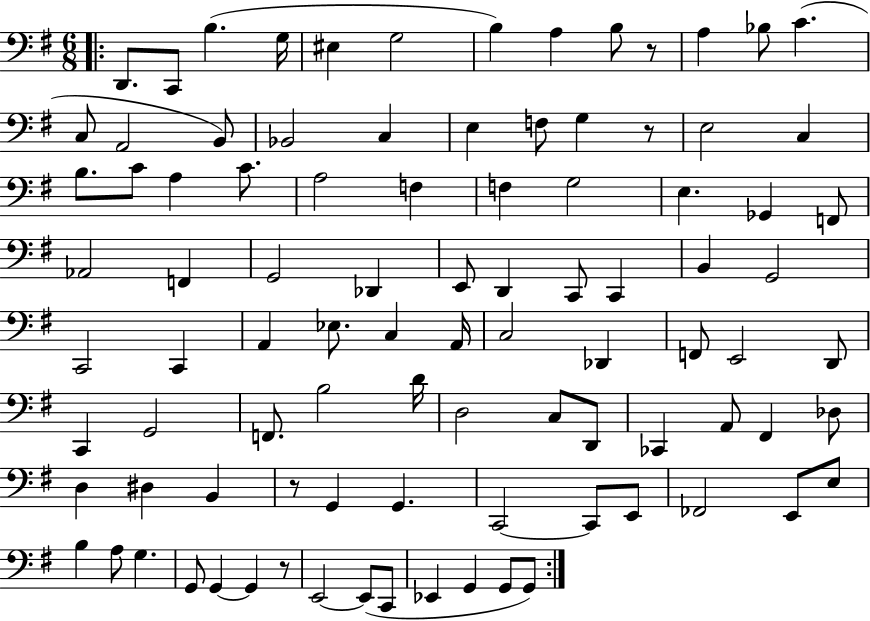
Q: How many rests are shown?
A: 4